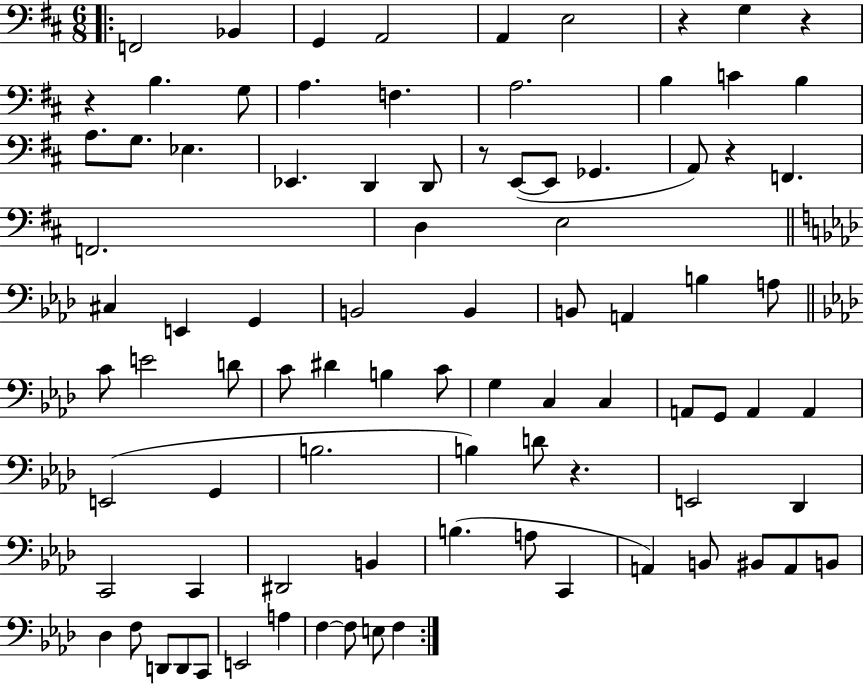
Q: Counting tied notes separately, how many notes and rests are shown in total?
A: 88